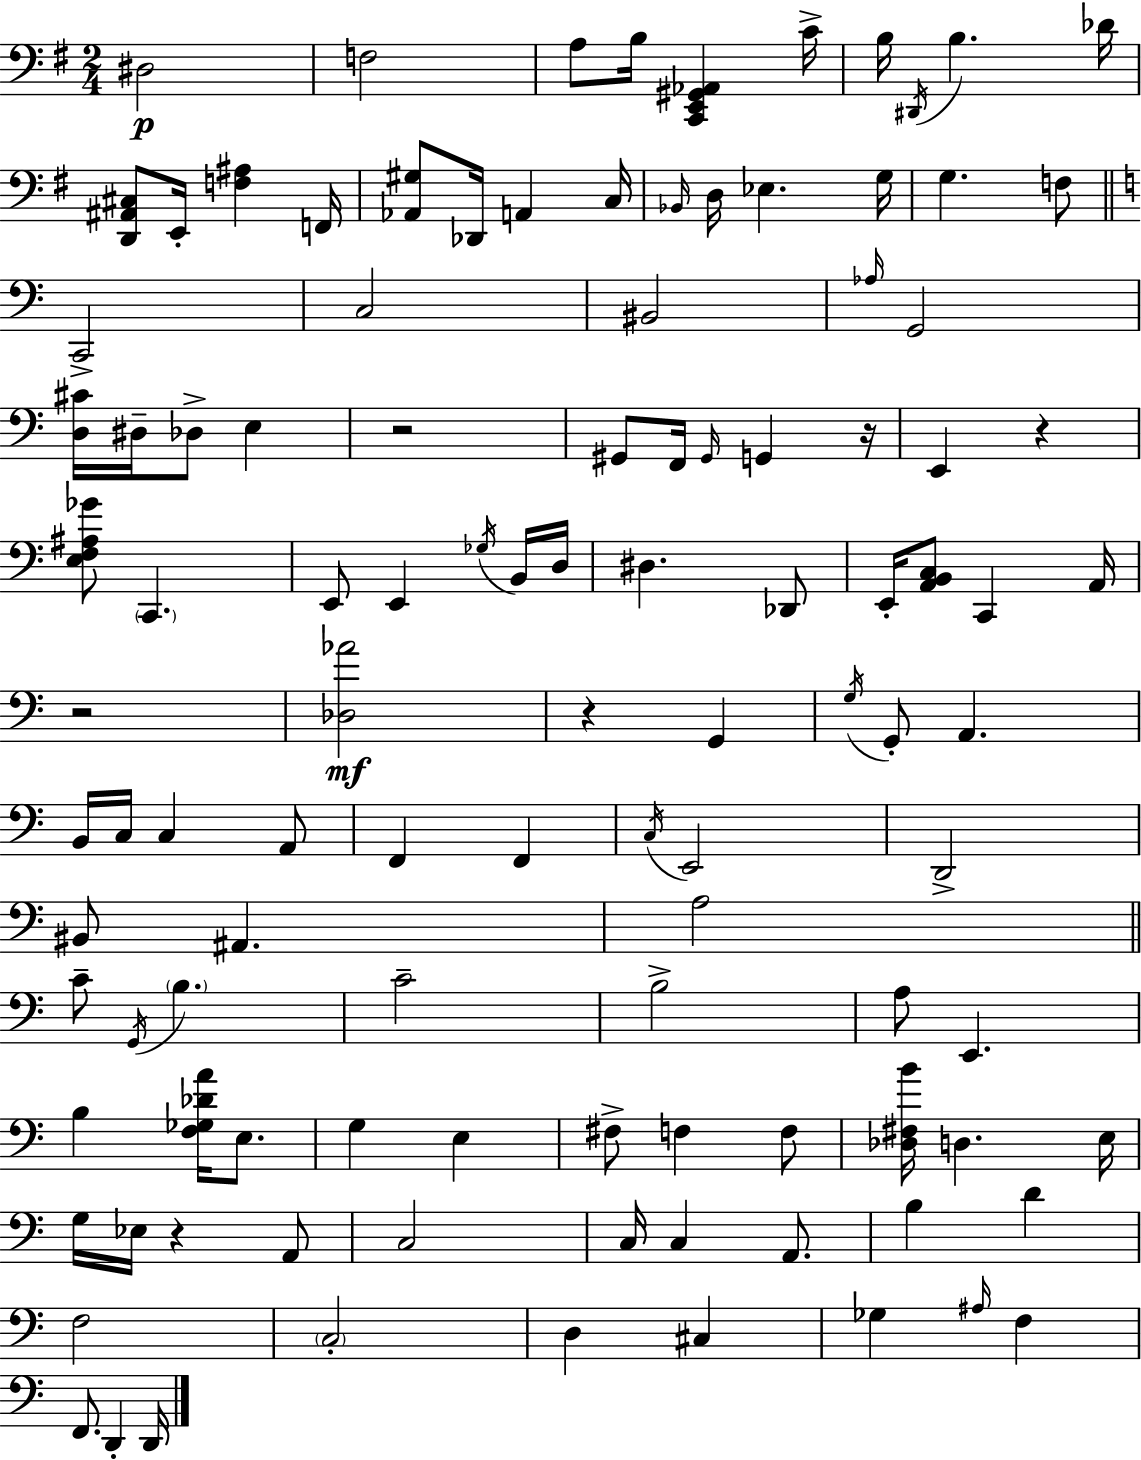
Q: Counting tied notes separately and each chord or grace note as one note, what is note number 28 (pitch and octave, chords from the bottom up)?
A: Ab3